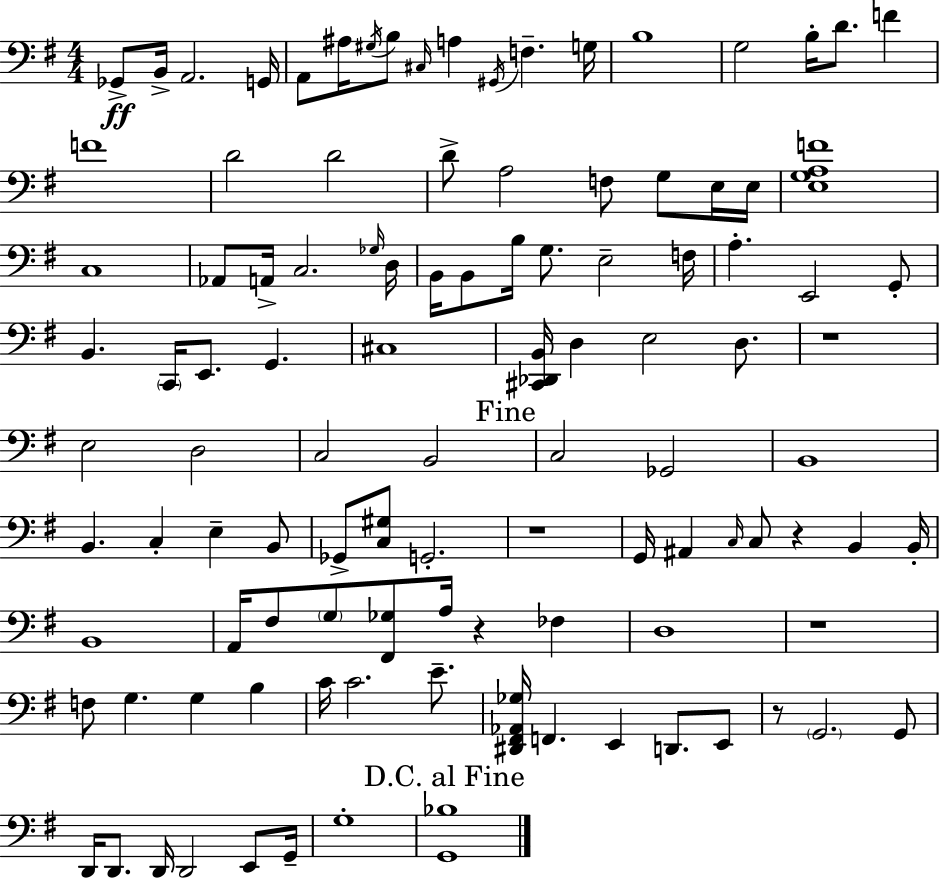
Gb2/e B2/s A2/h. G2/s A2/e A#3/s {G#3/s} B3/e {C#3/s} A3/q {G#2/s} F3/q. G3/s B3/w G3/h B3/s D4/e. F4/q F4/w D4/h D4/h D4/e A3/h F3/e G3/e E3/s E3/s [E3,G3,A3,F4]/w C3/w Ab2/e A2/s C3/h. {Gb3/s} D3/s B2/s B2/e B3/s G3/e. E3/h F3/s A3/q. E2/h G2/e B2/q. C2/s E2/e. G2/q. C#3/w [C#2,Db2,B2]/s D3/q E3/h D3/e. R/w E3/h D3/h C3/h B2/h C3/h Gb2/h B2/w B2/q. C3/q E3/q B2/e Gb2/e [C3,G#3]/e G2/h. R/w G2/s A#2/q {C3/s} C3/e R/q B2/q B2/s B2/w A2/s F#3/e G3/e [F#2,Gb3]/e A3/s R/q Fb3/q D3/w R/w F3/e G3/q. G3/q B3/q C4/s C4/h. E4/e. [D#2,F#2,Ab2,Gb3]/s F2/q. E2/q D2/e. E2/e R/e G2/h. G2/e D2/s D2/e. D2/s D2/h E2/e G2/s G3/w [G2,Bb3]/w